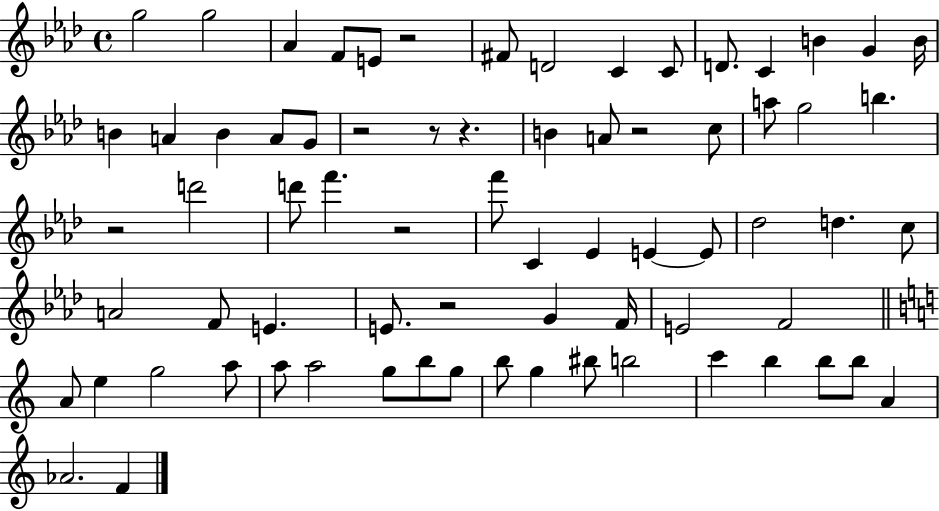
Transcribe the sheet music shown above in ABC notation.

X:1
T:
M:C
L:1/8
K:Ab
g4 g4 | A2 F =E z4 | ^F =D4 C2 C | =D3/2 C2 =B2 G2 =B/2 |
=B2 =A2 =B2 =A G | z4 z z3 | =B2 =A z4 c | =a g4 =b3 |
z4 =d'4 | =d' f'3 z4 | f' C2 E2 =E2- =E | d4 =d3 c |
=A4 F =E3 | =E3/2 z4 G2 F/2 | =E4 F4 ||
K:C
A e2 g4 a | a a4 g b g | b g2 ^b =b4 | c'2 b2 b b A2 |
_A6 F2 |]